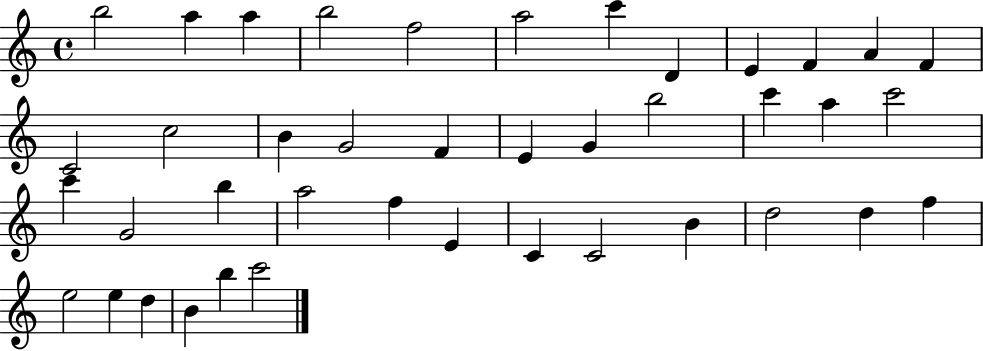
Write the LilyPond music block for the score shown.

{
  \clef treble
  \time 4/4
  \defaultTimeSignature
  \key c \major
  b''2 a''4 a''4 | b''2 f''2 | a''2 c'''4 d'4 | e'4 f'4 a'4 f'4 | \break c'2 c''2 | b'4 g'2 f'4 | e'4 g'4 b''2 | c'''4 a''4 c'''2 | \break c'''4 g'2 b''4 | a''2 f''4 e'4 | c'4 c'2 b'4 | d''2 d''4 f''4 | \break e''2 e''4 d''4 | b'4 b''4 c'''2 | \bar "|."
}